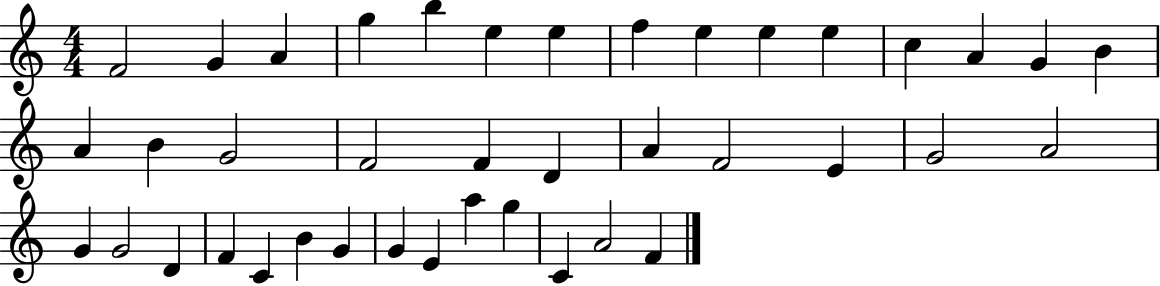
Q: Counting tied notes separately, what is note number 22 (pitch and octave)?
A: A4